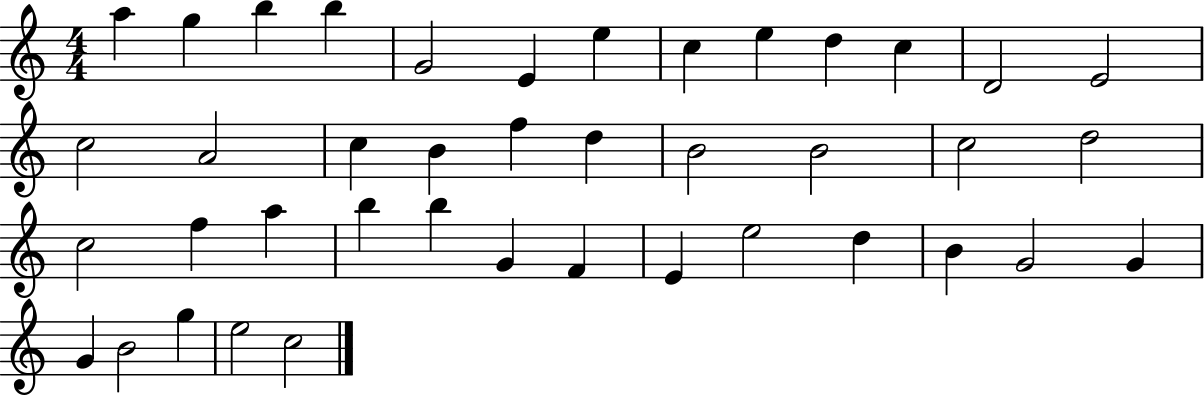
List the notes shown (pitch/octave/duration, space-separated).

A5/q G5/q B5/q B5/q G4/h E4/q E5/q C5/q E5/q D5/q C5/q D4/h E4/h C5/h A4/h C5/q B4/q F5/q D5/q B4/h B4/h C5/h D5/h C5/h F5/q A5/q B5/q B5/q G4/q F4/q E4/q E5/h D5/q B4/q G4/h G4/q G4/q B4/h G5/q E5/h C5/h